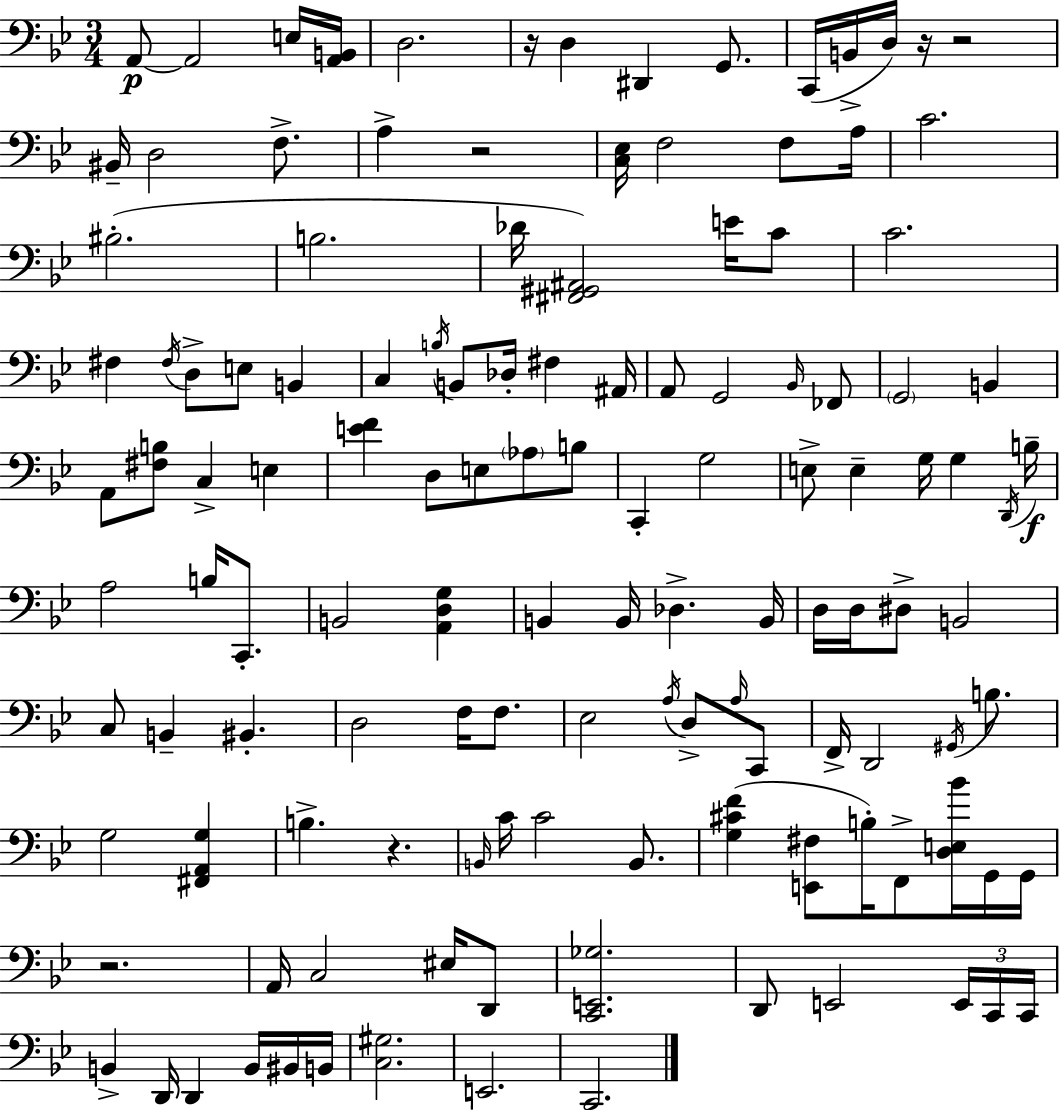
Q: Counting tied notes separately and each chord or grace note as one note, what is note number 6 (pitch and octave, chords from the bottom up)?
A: D3